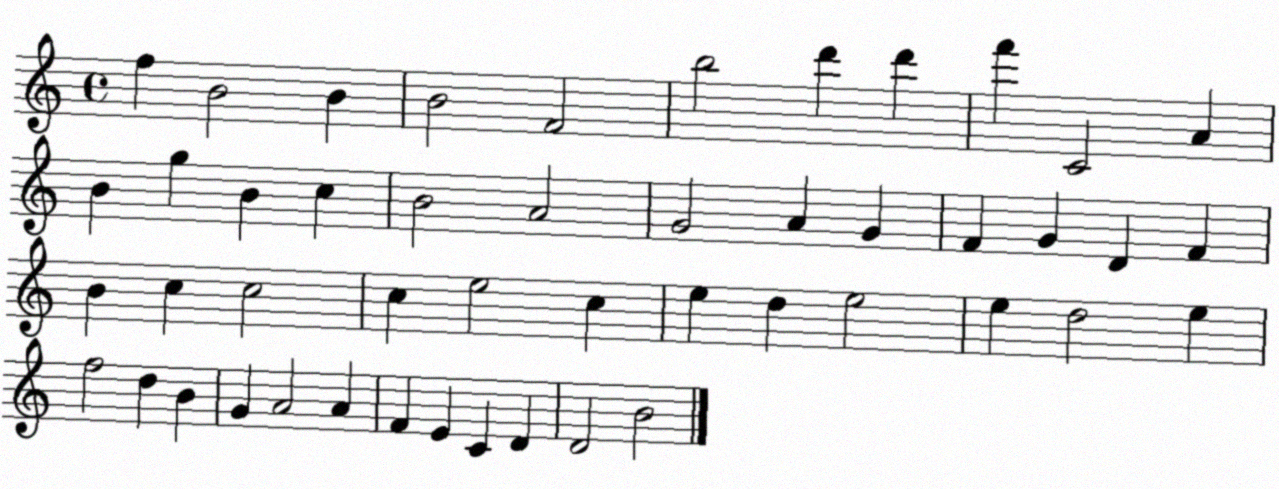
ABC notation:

X:1
T:
M:C
L:1/8
K:C
f2 B4 B2 | B4 F4 | b4 d'2 d'2 | f'2 C4 A2 |
B2 g2 B2 c2 | B4 A4 | G4 A2 G2 | F2 G2 D2 F2 |
B2 c2 c4 | c2 e4 c2 | e2 d2 e4 | e2 d4 e2 |
f4 d2 B2 | G2 A4 A2 | F2 E2 C2 D2 | D4 B4 |]